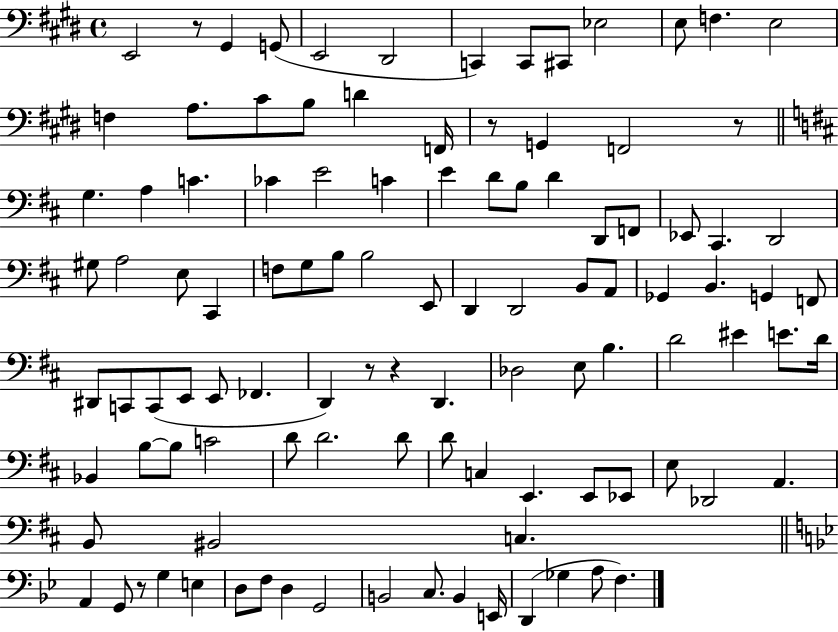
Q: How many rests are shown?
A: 6